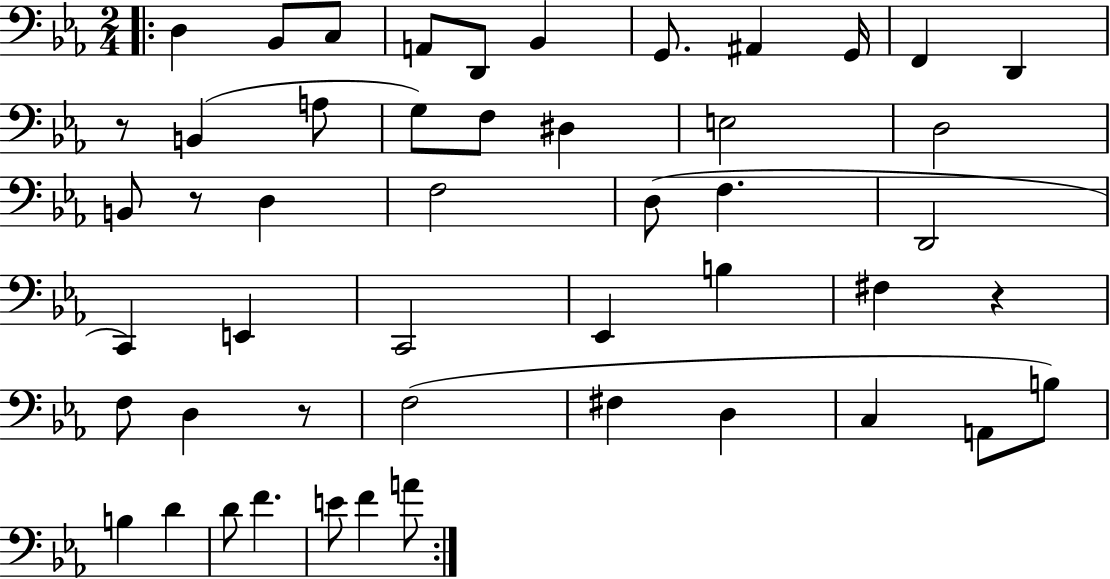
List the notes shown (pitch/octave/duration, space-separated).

D3/q Bb2/e C3/e A2/e D2/e Bb2/q G2/e. A#2/q G2/s F2/q D2/q R/e B2/q A3/e G3/e F3/e D#3/q E3/h D3/h B2/e R/e D3/q F3/h D3/e F3/q. D2/h C2/q E2/q C2/h Eb2/q B3/q F#3/q R/q F3/e D3/q R/e F3/h F#3/q D3/q C3/q A2/e B3/e B3/q D4/q D4/e F4/q. E4/e F4/q A4/e